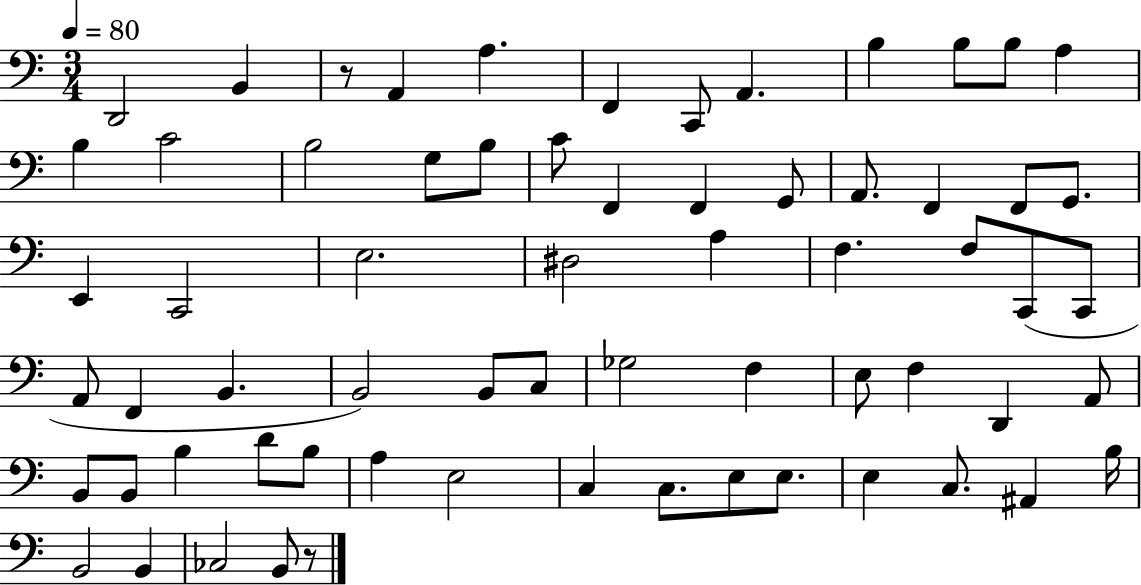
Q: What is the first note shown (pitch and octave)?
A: D2